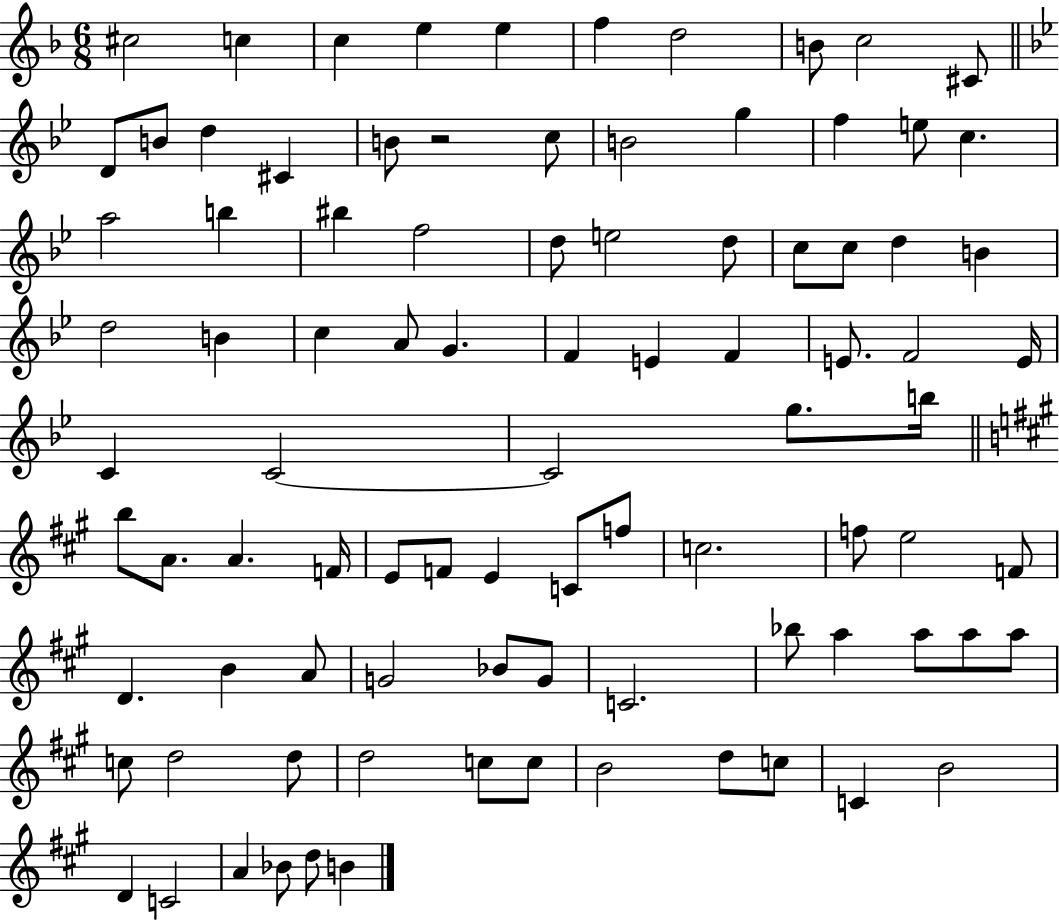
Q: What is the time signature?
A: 6/8